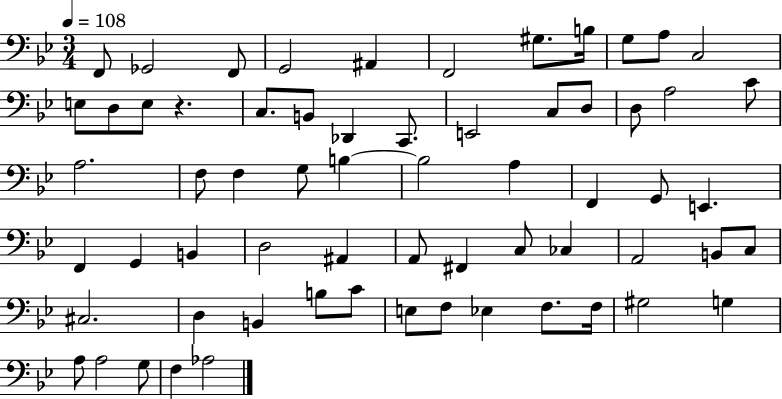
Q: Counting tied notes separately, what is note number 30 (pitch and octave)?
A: B3